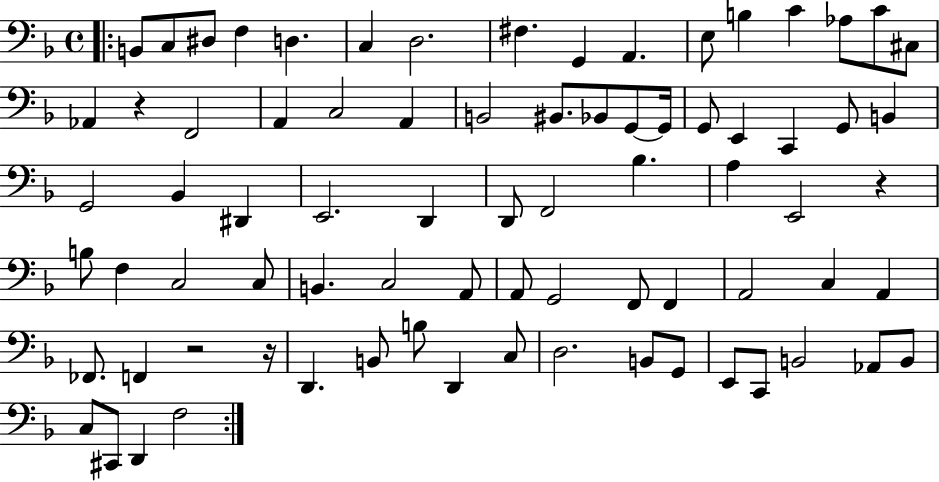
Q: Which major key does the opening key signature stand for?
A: F major